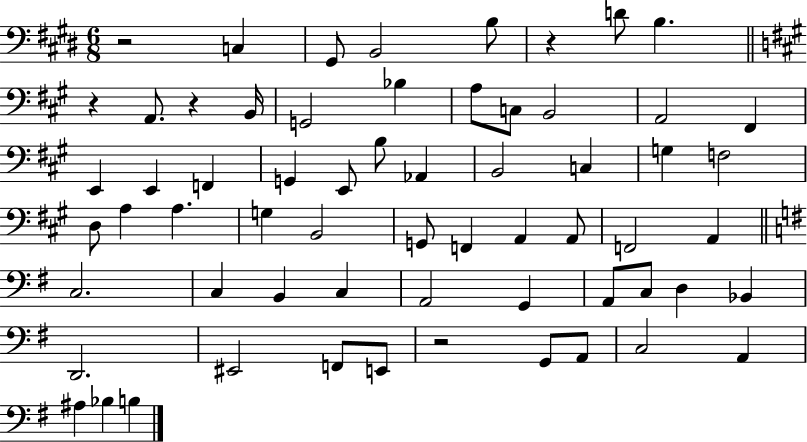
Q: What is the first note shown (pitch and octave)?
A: C3